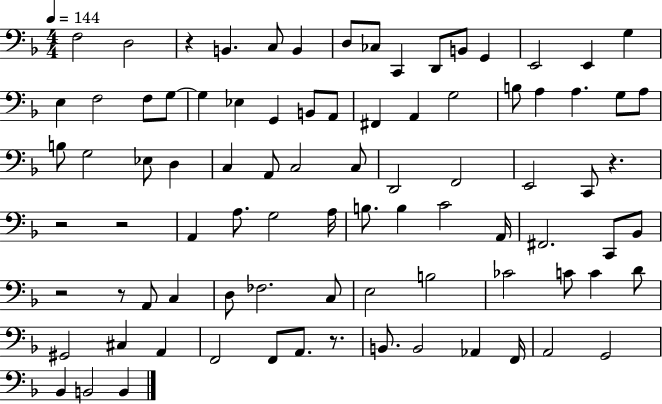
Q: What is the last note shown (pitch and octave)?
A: B2